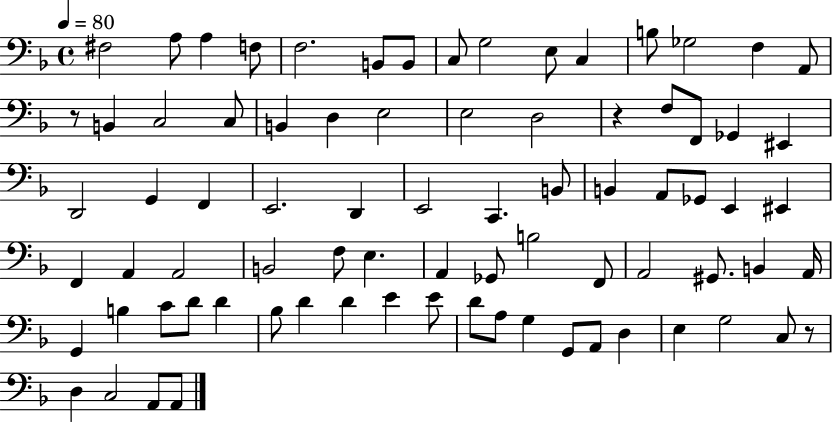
F#3/h A3/e A3/q F3/e F3/h. B2/e B2/e C3/e G3/h E3/e C3/q B3/e Gb3/h F3/q A2/e R/e B2/q C3/h C3/e B2/q D3/q E3/h E3/h D3/h R/q F3/e F2/e Gb2/q E#2/q D2/h G2/q F2/q E2/h. D2/q E2/h C2/q. B2/e B2/q A2/e Gb2/e E2/q E#2/q F2/q A2/q A2/h B2/h F3/e E3/q. A2/q Gb2/e B3/h F2/e A2/h G#2/e. B2/q A2/s G2/q B3/q C4/e D4/e D4/q Bb3/e D4/q D4/q E4/q E4/e D4/e A3/e G3/q G2/e A2/e D3/q E3/q G3/h C3/e R/e D3/q C3/h A2/e A2/e